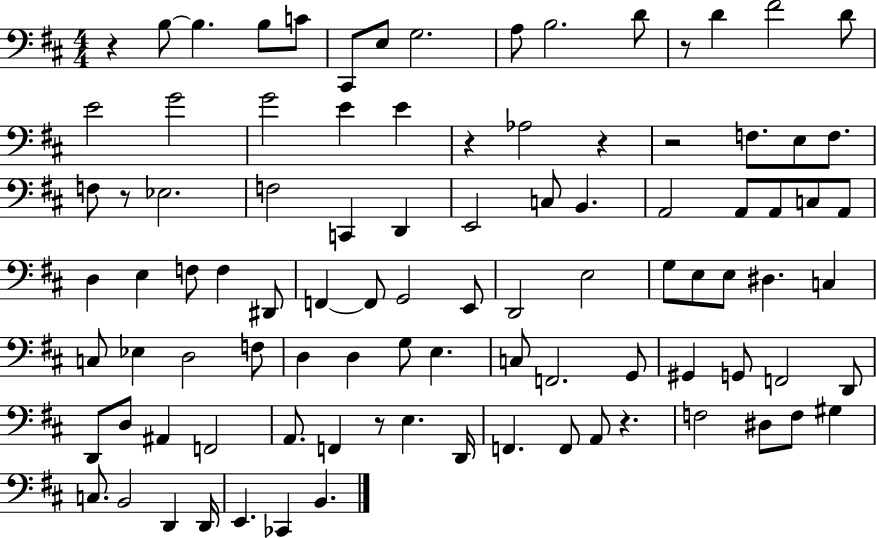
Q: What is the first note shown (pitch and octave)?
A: B3